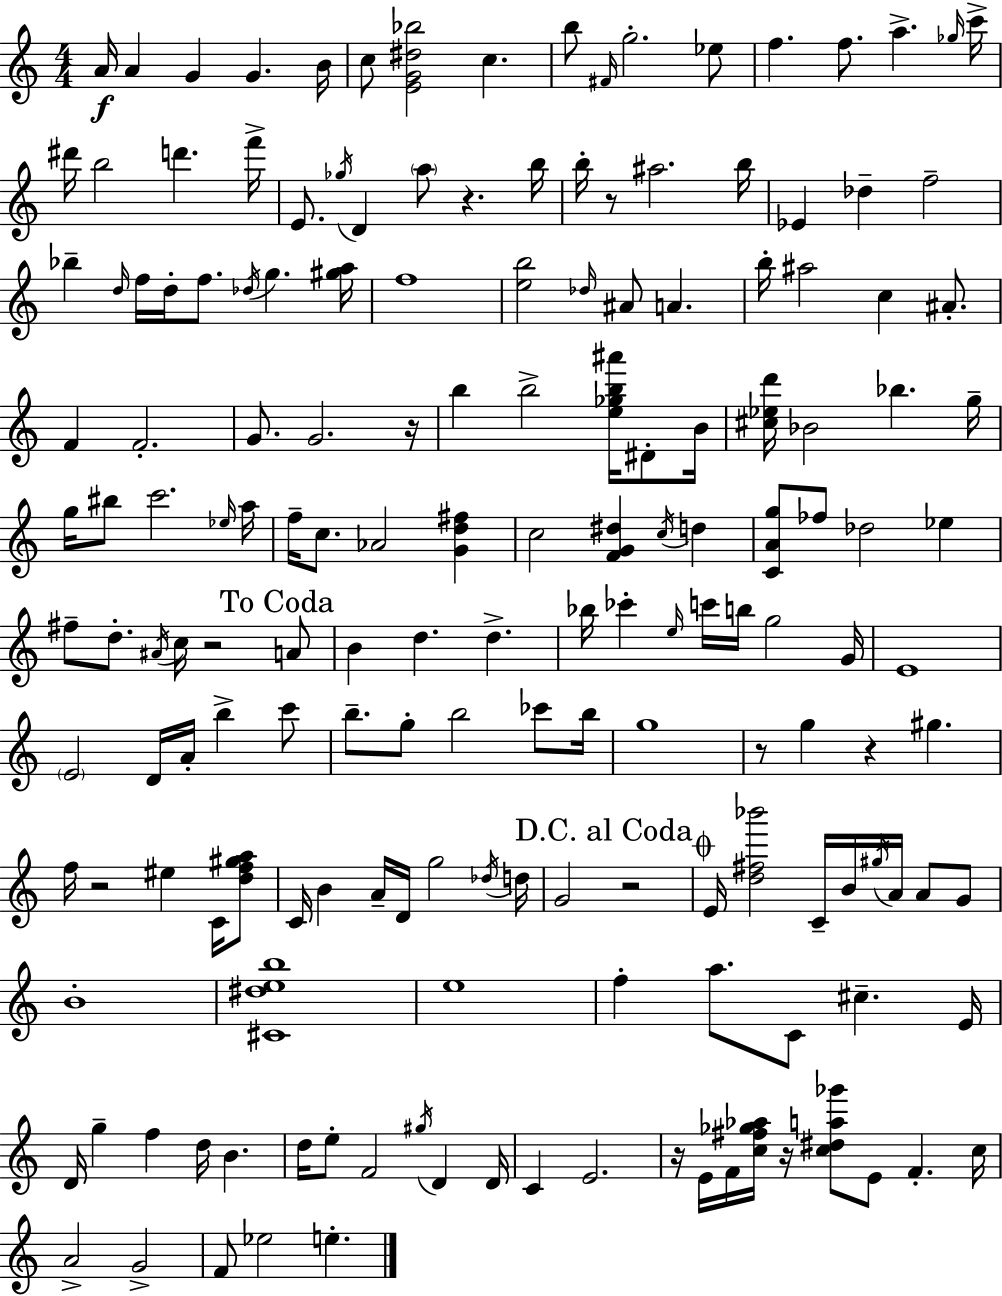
{
  \clef treble
  \numericTimeSignature
  \time 4/4
  \key c \major
  a'16\f a'4 g'4 g'4. b'16 | c''8 <e' g' dis'' bes''>2 c''4. | b''8 \grace { fis'16 } g''2.-. ees''8 | f''4. f''8. a''4.-> \grace { ges''16 } c'''16-> | \break dis'''16 b''2 d'''4. f'''16-> | e'8. \acciaccatura { ges''16 } d'4 \parenthesize a''8 r4. b''16 | b''16-. r8 ais''2. b''16 | ees'4 des''4-- f''2-- | \break bes''4-- \grace { d''16 } f''16 d''16-. f''8. \acciaccatura { des''16 } g''4. <gis'' a''>16 | f''1 | <e'' b''>2 \grace { des''16 } ais'8 a'4. | b''16-. ais''2 c''4 ais'8.-. | \break f'4 f'2.-. | g'8. g'2. r16 | b''4 b''2-> <e'' ges'' b'' ais'''>16 dis'8-. b'16 | <cis'' ees'' d'''>16 bes'2 bes''4. g''16-- | \break g''16 bis''8 c'''2. \grace { ees''16 } a''16 | f''16-- c''8. aes'2 <g' d'' fis''>4 | c''2 <f' g' dis''>4 \acciaccatura { c''16 } d''4 | <c' a' g''>8 fes''8 des''2 ees''4 | \break fis''8-- d''8.-. \acciaccatura { ais'16 } c''16 r2 a'8 | \once \override Score.RehearsalMark.break-visibility = #begin-of-line-invisible \once \override Score.RehearsalMark.self-alignment-X = #RIGHT \mark "To Coda" b'4 d''4. d''4.-> | bes''16 ces'''4-. \grace { e''16 } c'''16 b''16 g''2 g'16 | e'1 | \break \parenthesize e'2 d'16 a'16-. b''4-> c'''8 | b''8.-- g''8-. b''2 ces'''8 b''16 | g''1 | r8 g''4 r4 gis''4. | \break f''16 r2 eis''4 c'16 <d'' f'' gis'' a''>8 | c'16 b'4 a'16-- d'16 g''2 \acciaccatura { des''16 } d''16 | g'2 r2 | \once \override Score.RehearsalMark.break-visibility = #begin-of-line-invisible \once \override Score.RehearsalMark.self-alignment-X = #RIGHT \mark "D.C. al Coda" <>^\markup { \musicglyph "scripts.coda" } e'16 <d'' fis'' bes'''>2 c'16-- b'16 \acciaccatura { gis''16 } a'16 a'8 g'8 | \break b'1-. | <cis' dis'' e'' b''>1 | e''1 | f''4-. a''8. c'8 cis''4.-- e'16 | \break d'16 g''4-- f''4 d''16 b'4. | d''16 e''8-. f'2 \acciaccatura { gis''16 } d'4 d'16 | c'4 e'2. | r16 e'16 f'16 <c'' fis'' ges'' aes''>16 r16 <c'' dis'' a'' ges'''>8 e'8 f'4.-. c''16 | \break a'2-> g'2-> | f'8 ees''2 e''4.-. | \bar "|."
}